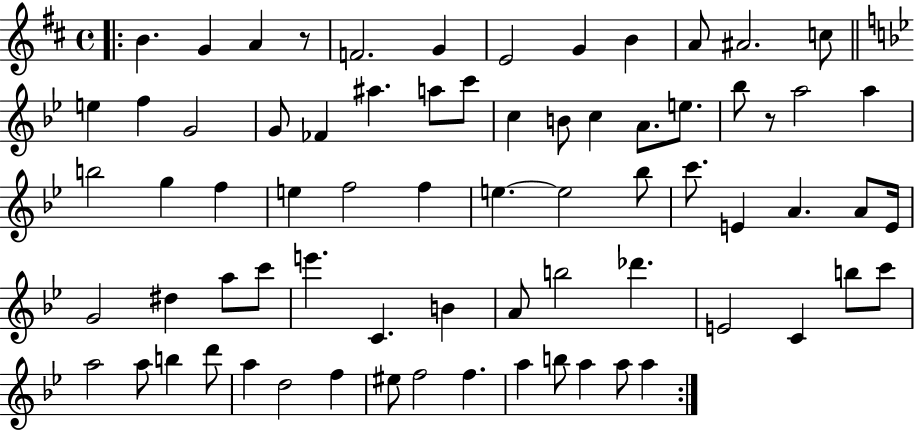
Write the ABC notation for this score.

X:1
T:
M:C
L:1/8
K:D
|: B3 G2 A2 z | =F6 G2 | E4 G2 B2 | A ^A6 =c ||
K:Gm
=e2 f2 G4 | G _F2 ^a3 =a c' | c2 =B c2 A3/2 =e3/2 | b z a4 a2 |
=b4 g2 f2 | =e2 f4 f2 | =e3- =e4 b | c'3/2 =E2 A3 A =E/2 |
G4 ^d2 a c' | =e'3 C3 =B2 | A =b4 _d'3 | =E4 C2 =b c' |
a4 a =b2 d' | a2 d4 f2 | ^e f4 f3 | a2 =b a2 a a2 :|